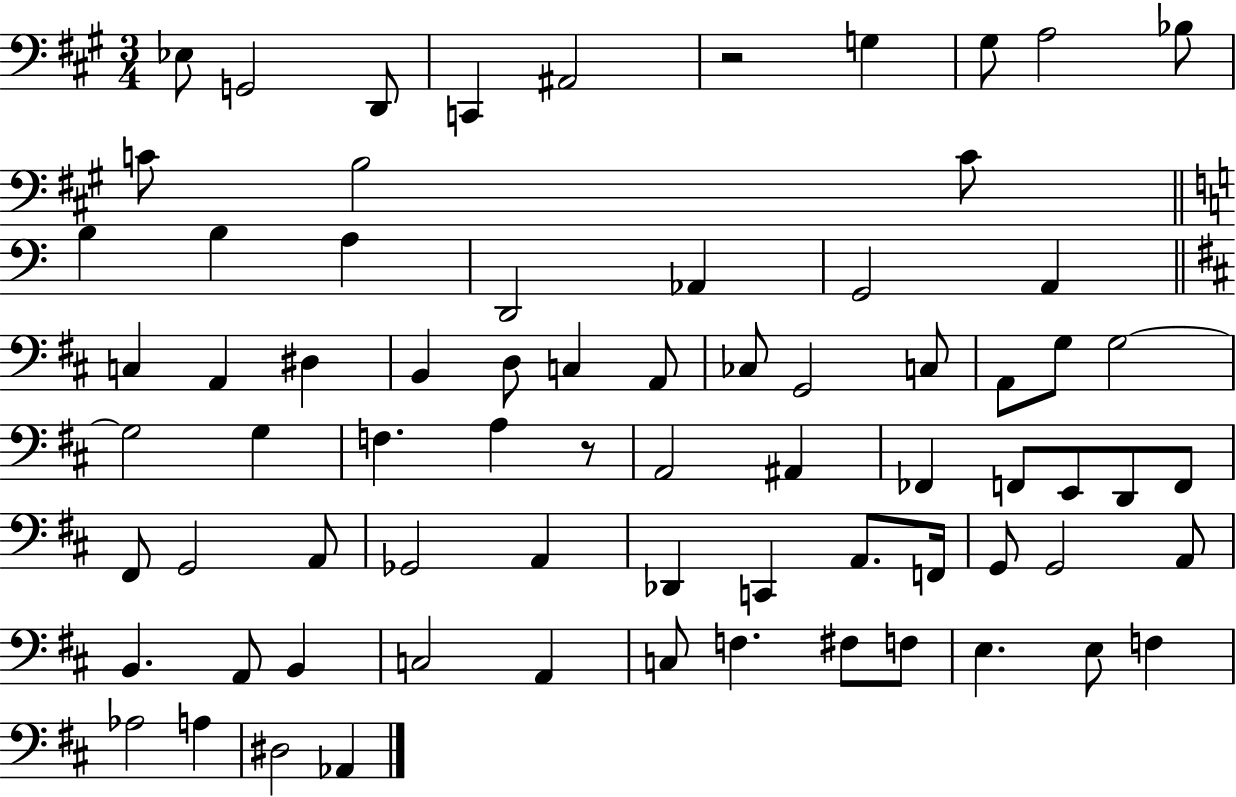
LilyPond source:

{
  \clef bass
  \numericTimeSignature
  \time 3/4
  \key a \major
  ees8 g,2 d,8 | c,4 ais,2 | r2 g4 | gis8 a2 bes8 | \break c'8 b2 c'8 | \bar "||" \break \key c \major b4 b4 a4 | d,2 aes,4 | g,2 a,4 | \bar "||" \break \key b \minor c4 a,4 dis4 | b,4 d8 c4 a,8 | ces8 g,2 c8 | a,8 g8 g2~ | \break g2 g4 | f4. a4 r8 | a,2 ais,4 | fes,4 f,8 e,8 d,8 f,8 | \break fis,8 g,2 a,8 | ges,2 a,4 | des,4 c,4 a,8. f,16 | g,8 g,2 a,8 | \break b,4. a,8 b,4 | c2 a,4 | c8 f4. fis8 f8 | e4. e8 f4 | \break aes2 a4 | dis2 aes,4 | \bar "|."
}